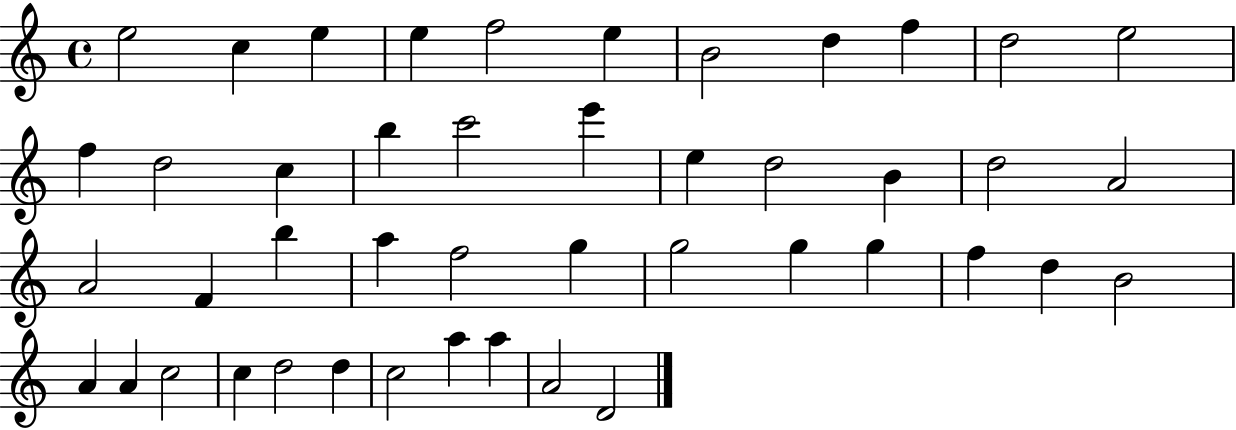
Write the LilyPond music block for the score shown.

{
  \clef treble
  \time 4/4
  \defaultTimeSignature
  \key c \major
  e''2 c''4 e''4 | e''4 f''2 e''4 | b'2 d''4 f''4 | d''2 e''2 | \break f''4 d''2 c''4 | b''4 c'''2 e'''4 | e''4 d''2 b'4 | d''2 a'2 | \break a'2 f'4 b''4 | a''4 f''2 g''4 | g''2 g''4 g''4 | f''4 d''4 b'2 | \break a'4 a'4 c''2 | c''4 d''2 d''4 | c''2 a''4 a''4 | a'2 d'2 | \break \bar "|."
}